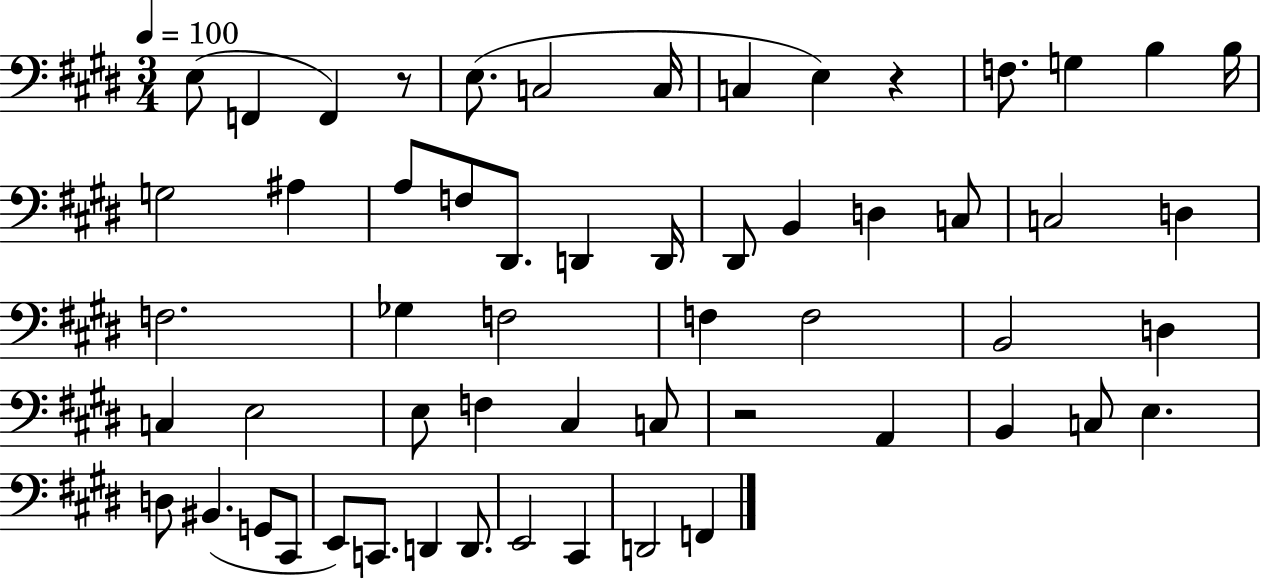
{
  \clef bass
  \numericTimeSignature
  \time 3/4
  \key e \major
  \tempo 4 = 100
  e8( f,4 f,4) r8 | e8.( c2 c16 | c4 e4) r4 | f8. g4 b4 b16 | \break g2 ais4 | a8 f8 dis,8. d,4 d,16 | dis,8 b,4 d4 c8 | c2 d4 | \break f2. | ges4 f2 | f4 f2 | b,2 d4 | \break c4 e2 | e8 f4 cis4 c8 | r2 a,4 | b,4 c8 e4. | \break d8 bis,4.( g,8 cis,8 | e,8) c,8. d,4 d,8. | e,2 cis,4 | d,2 f,4 | \break \bar "|."
}